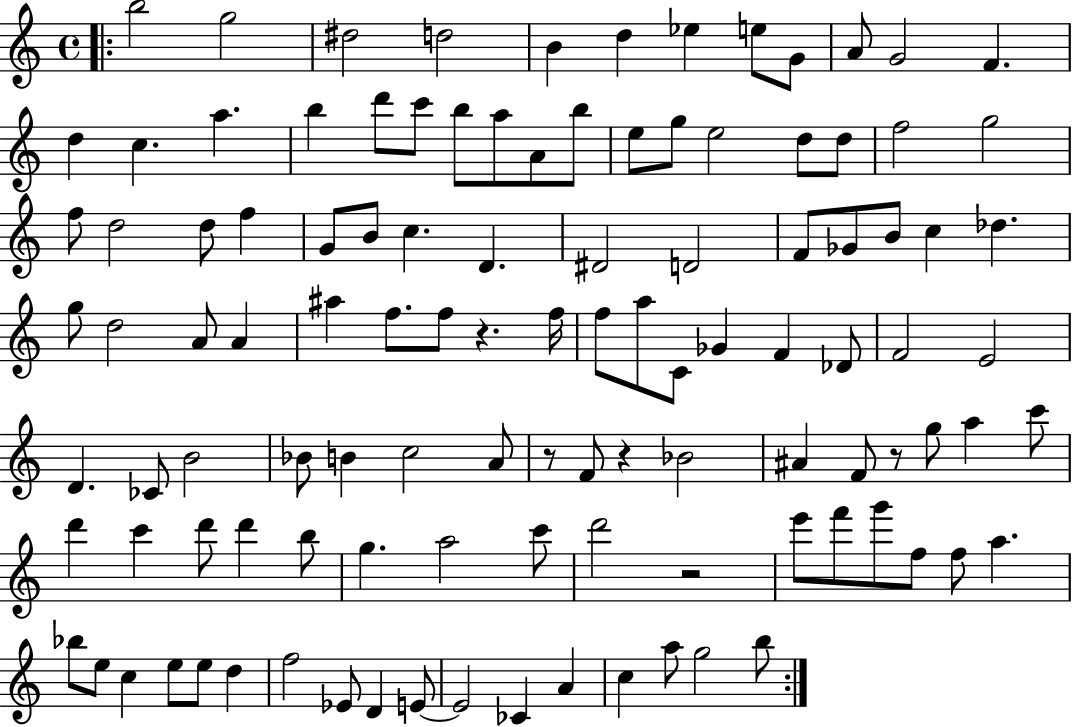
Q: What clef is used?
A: treble